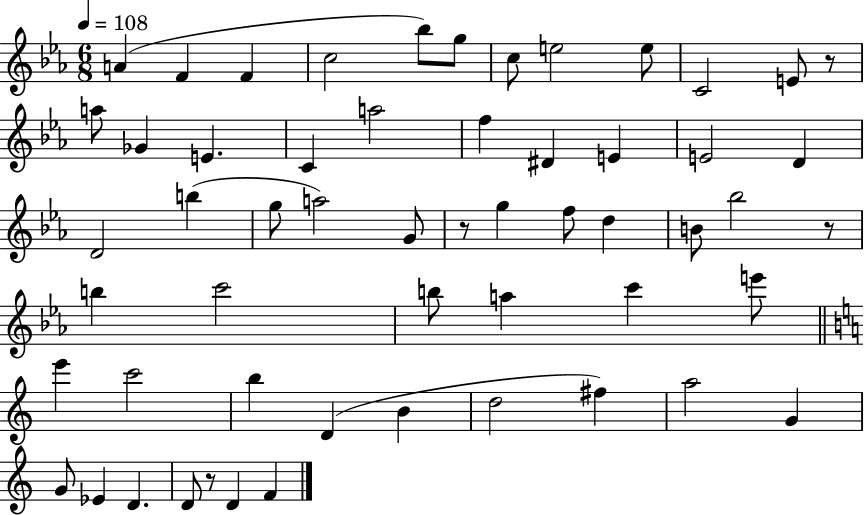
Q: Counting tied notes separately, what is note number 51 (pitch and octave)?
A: D4